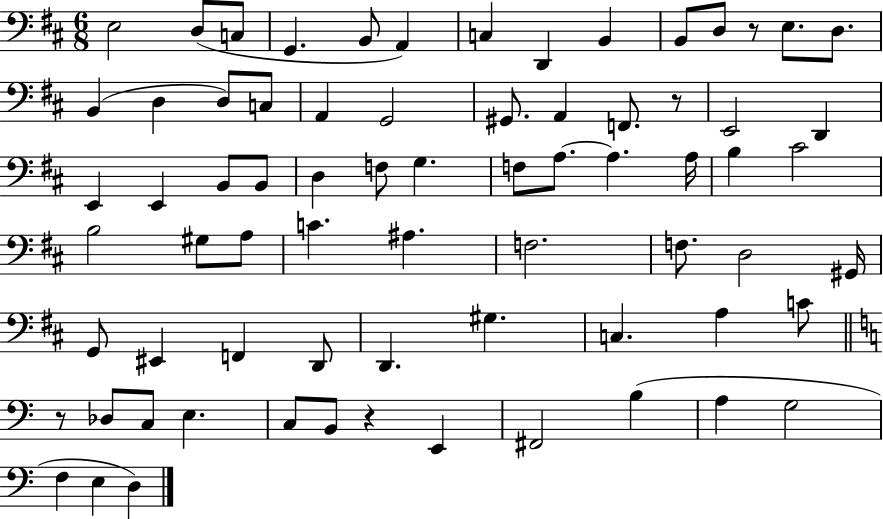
E3/h D3/e C3/e G2/q. B2/e A2/q C3/q D2/q B2/q B2/e D3/e R/e E3/e. D3/e. B2/q D3/q D3/e C3/e A2/q G2/h G#2/e. A2/q F2/e. R/e E2/h D2/q E2/q E2/q B2/e B2/e D3/q F3/e G3/q. F3/e A3/e. A3/q. A3/s B3/q C#4/h B3/h G#3/e A3/e C4/q. A#3/q. F3/h. F3/e. D3/h G#2/s G2/e E#2/q F2/q D2/e D2/q. G#3/q. C3/q. A3/q C4/e R/e Db3/e C3/e E3/q. C3/e B2/e R/q E2/q F#2/h B3/q A3/q G3/h F3/q E3/q D3/q